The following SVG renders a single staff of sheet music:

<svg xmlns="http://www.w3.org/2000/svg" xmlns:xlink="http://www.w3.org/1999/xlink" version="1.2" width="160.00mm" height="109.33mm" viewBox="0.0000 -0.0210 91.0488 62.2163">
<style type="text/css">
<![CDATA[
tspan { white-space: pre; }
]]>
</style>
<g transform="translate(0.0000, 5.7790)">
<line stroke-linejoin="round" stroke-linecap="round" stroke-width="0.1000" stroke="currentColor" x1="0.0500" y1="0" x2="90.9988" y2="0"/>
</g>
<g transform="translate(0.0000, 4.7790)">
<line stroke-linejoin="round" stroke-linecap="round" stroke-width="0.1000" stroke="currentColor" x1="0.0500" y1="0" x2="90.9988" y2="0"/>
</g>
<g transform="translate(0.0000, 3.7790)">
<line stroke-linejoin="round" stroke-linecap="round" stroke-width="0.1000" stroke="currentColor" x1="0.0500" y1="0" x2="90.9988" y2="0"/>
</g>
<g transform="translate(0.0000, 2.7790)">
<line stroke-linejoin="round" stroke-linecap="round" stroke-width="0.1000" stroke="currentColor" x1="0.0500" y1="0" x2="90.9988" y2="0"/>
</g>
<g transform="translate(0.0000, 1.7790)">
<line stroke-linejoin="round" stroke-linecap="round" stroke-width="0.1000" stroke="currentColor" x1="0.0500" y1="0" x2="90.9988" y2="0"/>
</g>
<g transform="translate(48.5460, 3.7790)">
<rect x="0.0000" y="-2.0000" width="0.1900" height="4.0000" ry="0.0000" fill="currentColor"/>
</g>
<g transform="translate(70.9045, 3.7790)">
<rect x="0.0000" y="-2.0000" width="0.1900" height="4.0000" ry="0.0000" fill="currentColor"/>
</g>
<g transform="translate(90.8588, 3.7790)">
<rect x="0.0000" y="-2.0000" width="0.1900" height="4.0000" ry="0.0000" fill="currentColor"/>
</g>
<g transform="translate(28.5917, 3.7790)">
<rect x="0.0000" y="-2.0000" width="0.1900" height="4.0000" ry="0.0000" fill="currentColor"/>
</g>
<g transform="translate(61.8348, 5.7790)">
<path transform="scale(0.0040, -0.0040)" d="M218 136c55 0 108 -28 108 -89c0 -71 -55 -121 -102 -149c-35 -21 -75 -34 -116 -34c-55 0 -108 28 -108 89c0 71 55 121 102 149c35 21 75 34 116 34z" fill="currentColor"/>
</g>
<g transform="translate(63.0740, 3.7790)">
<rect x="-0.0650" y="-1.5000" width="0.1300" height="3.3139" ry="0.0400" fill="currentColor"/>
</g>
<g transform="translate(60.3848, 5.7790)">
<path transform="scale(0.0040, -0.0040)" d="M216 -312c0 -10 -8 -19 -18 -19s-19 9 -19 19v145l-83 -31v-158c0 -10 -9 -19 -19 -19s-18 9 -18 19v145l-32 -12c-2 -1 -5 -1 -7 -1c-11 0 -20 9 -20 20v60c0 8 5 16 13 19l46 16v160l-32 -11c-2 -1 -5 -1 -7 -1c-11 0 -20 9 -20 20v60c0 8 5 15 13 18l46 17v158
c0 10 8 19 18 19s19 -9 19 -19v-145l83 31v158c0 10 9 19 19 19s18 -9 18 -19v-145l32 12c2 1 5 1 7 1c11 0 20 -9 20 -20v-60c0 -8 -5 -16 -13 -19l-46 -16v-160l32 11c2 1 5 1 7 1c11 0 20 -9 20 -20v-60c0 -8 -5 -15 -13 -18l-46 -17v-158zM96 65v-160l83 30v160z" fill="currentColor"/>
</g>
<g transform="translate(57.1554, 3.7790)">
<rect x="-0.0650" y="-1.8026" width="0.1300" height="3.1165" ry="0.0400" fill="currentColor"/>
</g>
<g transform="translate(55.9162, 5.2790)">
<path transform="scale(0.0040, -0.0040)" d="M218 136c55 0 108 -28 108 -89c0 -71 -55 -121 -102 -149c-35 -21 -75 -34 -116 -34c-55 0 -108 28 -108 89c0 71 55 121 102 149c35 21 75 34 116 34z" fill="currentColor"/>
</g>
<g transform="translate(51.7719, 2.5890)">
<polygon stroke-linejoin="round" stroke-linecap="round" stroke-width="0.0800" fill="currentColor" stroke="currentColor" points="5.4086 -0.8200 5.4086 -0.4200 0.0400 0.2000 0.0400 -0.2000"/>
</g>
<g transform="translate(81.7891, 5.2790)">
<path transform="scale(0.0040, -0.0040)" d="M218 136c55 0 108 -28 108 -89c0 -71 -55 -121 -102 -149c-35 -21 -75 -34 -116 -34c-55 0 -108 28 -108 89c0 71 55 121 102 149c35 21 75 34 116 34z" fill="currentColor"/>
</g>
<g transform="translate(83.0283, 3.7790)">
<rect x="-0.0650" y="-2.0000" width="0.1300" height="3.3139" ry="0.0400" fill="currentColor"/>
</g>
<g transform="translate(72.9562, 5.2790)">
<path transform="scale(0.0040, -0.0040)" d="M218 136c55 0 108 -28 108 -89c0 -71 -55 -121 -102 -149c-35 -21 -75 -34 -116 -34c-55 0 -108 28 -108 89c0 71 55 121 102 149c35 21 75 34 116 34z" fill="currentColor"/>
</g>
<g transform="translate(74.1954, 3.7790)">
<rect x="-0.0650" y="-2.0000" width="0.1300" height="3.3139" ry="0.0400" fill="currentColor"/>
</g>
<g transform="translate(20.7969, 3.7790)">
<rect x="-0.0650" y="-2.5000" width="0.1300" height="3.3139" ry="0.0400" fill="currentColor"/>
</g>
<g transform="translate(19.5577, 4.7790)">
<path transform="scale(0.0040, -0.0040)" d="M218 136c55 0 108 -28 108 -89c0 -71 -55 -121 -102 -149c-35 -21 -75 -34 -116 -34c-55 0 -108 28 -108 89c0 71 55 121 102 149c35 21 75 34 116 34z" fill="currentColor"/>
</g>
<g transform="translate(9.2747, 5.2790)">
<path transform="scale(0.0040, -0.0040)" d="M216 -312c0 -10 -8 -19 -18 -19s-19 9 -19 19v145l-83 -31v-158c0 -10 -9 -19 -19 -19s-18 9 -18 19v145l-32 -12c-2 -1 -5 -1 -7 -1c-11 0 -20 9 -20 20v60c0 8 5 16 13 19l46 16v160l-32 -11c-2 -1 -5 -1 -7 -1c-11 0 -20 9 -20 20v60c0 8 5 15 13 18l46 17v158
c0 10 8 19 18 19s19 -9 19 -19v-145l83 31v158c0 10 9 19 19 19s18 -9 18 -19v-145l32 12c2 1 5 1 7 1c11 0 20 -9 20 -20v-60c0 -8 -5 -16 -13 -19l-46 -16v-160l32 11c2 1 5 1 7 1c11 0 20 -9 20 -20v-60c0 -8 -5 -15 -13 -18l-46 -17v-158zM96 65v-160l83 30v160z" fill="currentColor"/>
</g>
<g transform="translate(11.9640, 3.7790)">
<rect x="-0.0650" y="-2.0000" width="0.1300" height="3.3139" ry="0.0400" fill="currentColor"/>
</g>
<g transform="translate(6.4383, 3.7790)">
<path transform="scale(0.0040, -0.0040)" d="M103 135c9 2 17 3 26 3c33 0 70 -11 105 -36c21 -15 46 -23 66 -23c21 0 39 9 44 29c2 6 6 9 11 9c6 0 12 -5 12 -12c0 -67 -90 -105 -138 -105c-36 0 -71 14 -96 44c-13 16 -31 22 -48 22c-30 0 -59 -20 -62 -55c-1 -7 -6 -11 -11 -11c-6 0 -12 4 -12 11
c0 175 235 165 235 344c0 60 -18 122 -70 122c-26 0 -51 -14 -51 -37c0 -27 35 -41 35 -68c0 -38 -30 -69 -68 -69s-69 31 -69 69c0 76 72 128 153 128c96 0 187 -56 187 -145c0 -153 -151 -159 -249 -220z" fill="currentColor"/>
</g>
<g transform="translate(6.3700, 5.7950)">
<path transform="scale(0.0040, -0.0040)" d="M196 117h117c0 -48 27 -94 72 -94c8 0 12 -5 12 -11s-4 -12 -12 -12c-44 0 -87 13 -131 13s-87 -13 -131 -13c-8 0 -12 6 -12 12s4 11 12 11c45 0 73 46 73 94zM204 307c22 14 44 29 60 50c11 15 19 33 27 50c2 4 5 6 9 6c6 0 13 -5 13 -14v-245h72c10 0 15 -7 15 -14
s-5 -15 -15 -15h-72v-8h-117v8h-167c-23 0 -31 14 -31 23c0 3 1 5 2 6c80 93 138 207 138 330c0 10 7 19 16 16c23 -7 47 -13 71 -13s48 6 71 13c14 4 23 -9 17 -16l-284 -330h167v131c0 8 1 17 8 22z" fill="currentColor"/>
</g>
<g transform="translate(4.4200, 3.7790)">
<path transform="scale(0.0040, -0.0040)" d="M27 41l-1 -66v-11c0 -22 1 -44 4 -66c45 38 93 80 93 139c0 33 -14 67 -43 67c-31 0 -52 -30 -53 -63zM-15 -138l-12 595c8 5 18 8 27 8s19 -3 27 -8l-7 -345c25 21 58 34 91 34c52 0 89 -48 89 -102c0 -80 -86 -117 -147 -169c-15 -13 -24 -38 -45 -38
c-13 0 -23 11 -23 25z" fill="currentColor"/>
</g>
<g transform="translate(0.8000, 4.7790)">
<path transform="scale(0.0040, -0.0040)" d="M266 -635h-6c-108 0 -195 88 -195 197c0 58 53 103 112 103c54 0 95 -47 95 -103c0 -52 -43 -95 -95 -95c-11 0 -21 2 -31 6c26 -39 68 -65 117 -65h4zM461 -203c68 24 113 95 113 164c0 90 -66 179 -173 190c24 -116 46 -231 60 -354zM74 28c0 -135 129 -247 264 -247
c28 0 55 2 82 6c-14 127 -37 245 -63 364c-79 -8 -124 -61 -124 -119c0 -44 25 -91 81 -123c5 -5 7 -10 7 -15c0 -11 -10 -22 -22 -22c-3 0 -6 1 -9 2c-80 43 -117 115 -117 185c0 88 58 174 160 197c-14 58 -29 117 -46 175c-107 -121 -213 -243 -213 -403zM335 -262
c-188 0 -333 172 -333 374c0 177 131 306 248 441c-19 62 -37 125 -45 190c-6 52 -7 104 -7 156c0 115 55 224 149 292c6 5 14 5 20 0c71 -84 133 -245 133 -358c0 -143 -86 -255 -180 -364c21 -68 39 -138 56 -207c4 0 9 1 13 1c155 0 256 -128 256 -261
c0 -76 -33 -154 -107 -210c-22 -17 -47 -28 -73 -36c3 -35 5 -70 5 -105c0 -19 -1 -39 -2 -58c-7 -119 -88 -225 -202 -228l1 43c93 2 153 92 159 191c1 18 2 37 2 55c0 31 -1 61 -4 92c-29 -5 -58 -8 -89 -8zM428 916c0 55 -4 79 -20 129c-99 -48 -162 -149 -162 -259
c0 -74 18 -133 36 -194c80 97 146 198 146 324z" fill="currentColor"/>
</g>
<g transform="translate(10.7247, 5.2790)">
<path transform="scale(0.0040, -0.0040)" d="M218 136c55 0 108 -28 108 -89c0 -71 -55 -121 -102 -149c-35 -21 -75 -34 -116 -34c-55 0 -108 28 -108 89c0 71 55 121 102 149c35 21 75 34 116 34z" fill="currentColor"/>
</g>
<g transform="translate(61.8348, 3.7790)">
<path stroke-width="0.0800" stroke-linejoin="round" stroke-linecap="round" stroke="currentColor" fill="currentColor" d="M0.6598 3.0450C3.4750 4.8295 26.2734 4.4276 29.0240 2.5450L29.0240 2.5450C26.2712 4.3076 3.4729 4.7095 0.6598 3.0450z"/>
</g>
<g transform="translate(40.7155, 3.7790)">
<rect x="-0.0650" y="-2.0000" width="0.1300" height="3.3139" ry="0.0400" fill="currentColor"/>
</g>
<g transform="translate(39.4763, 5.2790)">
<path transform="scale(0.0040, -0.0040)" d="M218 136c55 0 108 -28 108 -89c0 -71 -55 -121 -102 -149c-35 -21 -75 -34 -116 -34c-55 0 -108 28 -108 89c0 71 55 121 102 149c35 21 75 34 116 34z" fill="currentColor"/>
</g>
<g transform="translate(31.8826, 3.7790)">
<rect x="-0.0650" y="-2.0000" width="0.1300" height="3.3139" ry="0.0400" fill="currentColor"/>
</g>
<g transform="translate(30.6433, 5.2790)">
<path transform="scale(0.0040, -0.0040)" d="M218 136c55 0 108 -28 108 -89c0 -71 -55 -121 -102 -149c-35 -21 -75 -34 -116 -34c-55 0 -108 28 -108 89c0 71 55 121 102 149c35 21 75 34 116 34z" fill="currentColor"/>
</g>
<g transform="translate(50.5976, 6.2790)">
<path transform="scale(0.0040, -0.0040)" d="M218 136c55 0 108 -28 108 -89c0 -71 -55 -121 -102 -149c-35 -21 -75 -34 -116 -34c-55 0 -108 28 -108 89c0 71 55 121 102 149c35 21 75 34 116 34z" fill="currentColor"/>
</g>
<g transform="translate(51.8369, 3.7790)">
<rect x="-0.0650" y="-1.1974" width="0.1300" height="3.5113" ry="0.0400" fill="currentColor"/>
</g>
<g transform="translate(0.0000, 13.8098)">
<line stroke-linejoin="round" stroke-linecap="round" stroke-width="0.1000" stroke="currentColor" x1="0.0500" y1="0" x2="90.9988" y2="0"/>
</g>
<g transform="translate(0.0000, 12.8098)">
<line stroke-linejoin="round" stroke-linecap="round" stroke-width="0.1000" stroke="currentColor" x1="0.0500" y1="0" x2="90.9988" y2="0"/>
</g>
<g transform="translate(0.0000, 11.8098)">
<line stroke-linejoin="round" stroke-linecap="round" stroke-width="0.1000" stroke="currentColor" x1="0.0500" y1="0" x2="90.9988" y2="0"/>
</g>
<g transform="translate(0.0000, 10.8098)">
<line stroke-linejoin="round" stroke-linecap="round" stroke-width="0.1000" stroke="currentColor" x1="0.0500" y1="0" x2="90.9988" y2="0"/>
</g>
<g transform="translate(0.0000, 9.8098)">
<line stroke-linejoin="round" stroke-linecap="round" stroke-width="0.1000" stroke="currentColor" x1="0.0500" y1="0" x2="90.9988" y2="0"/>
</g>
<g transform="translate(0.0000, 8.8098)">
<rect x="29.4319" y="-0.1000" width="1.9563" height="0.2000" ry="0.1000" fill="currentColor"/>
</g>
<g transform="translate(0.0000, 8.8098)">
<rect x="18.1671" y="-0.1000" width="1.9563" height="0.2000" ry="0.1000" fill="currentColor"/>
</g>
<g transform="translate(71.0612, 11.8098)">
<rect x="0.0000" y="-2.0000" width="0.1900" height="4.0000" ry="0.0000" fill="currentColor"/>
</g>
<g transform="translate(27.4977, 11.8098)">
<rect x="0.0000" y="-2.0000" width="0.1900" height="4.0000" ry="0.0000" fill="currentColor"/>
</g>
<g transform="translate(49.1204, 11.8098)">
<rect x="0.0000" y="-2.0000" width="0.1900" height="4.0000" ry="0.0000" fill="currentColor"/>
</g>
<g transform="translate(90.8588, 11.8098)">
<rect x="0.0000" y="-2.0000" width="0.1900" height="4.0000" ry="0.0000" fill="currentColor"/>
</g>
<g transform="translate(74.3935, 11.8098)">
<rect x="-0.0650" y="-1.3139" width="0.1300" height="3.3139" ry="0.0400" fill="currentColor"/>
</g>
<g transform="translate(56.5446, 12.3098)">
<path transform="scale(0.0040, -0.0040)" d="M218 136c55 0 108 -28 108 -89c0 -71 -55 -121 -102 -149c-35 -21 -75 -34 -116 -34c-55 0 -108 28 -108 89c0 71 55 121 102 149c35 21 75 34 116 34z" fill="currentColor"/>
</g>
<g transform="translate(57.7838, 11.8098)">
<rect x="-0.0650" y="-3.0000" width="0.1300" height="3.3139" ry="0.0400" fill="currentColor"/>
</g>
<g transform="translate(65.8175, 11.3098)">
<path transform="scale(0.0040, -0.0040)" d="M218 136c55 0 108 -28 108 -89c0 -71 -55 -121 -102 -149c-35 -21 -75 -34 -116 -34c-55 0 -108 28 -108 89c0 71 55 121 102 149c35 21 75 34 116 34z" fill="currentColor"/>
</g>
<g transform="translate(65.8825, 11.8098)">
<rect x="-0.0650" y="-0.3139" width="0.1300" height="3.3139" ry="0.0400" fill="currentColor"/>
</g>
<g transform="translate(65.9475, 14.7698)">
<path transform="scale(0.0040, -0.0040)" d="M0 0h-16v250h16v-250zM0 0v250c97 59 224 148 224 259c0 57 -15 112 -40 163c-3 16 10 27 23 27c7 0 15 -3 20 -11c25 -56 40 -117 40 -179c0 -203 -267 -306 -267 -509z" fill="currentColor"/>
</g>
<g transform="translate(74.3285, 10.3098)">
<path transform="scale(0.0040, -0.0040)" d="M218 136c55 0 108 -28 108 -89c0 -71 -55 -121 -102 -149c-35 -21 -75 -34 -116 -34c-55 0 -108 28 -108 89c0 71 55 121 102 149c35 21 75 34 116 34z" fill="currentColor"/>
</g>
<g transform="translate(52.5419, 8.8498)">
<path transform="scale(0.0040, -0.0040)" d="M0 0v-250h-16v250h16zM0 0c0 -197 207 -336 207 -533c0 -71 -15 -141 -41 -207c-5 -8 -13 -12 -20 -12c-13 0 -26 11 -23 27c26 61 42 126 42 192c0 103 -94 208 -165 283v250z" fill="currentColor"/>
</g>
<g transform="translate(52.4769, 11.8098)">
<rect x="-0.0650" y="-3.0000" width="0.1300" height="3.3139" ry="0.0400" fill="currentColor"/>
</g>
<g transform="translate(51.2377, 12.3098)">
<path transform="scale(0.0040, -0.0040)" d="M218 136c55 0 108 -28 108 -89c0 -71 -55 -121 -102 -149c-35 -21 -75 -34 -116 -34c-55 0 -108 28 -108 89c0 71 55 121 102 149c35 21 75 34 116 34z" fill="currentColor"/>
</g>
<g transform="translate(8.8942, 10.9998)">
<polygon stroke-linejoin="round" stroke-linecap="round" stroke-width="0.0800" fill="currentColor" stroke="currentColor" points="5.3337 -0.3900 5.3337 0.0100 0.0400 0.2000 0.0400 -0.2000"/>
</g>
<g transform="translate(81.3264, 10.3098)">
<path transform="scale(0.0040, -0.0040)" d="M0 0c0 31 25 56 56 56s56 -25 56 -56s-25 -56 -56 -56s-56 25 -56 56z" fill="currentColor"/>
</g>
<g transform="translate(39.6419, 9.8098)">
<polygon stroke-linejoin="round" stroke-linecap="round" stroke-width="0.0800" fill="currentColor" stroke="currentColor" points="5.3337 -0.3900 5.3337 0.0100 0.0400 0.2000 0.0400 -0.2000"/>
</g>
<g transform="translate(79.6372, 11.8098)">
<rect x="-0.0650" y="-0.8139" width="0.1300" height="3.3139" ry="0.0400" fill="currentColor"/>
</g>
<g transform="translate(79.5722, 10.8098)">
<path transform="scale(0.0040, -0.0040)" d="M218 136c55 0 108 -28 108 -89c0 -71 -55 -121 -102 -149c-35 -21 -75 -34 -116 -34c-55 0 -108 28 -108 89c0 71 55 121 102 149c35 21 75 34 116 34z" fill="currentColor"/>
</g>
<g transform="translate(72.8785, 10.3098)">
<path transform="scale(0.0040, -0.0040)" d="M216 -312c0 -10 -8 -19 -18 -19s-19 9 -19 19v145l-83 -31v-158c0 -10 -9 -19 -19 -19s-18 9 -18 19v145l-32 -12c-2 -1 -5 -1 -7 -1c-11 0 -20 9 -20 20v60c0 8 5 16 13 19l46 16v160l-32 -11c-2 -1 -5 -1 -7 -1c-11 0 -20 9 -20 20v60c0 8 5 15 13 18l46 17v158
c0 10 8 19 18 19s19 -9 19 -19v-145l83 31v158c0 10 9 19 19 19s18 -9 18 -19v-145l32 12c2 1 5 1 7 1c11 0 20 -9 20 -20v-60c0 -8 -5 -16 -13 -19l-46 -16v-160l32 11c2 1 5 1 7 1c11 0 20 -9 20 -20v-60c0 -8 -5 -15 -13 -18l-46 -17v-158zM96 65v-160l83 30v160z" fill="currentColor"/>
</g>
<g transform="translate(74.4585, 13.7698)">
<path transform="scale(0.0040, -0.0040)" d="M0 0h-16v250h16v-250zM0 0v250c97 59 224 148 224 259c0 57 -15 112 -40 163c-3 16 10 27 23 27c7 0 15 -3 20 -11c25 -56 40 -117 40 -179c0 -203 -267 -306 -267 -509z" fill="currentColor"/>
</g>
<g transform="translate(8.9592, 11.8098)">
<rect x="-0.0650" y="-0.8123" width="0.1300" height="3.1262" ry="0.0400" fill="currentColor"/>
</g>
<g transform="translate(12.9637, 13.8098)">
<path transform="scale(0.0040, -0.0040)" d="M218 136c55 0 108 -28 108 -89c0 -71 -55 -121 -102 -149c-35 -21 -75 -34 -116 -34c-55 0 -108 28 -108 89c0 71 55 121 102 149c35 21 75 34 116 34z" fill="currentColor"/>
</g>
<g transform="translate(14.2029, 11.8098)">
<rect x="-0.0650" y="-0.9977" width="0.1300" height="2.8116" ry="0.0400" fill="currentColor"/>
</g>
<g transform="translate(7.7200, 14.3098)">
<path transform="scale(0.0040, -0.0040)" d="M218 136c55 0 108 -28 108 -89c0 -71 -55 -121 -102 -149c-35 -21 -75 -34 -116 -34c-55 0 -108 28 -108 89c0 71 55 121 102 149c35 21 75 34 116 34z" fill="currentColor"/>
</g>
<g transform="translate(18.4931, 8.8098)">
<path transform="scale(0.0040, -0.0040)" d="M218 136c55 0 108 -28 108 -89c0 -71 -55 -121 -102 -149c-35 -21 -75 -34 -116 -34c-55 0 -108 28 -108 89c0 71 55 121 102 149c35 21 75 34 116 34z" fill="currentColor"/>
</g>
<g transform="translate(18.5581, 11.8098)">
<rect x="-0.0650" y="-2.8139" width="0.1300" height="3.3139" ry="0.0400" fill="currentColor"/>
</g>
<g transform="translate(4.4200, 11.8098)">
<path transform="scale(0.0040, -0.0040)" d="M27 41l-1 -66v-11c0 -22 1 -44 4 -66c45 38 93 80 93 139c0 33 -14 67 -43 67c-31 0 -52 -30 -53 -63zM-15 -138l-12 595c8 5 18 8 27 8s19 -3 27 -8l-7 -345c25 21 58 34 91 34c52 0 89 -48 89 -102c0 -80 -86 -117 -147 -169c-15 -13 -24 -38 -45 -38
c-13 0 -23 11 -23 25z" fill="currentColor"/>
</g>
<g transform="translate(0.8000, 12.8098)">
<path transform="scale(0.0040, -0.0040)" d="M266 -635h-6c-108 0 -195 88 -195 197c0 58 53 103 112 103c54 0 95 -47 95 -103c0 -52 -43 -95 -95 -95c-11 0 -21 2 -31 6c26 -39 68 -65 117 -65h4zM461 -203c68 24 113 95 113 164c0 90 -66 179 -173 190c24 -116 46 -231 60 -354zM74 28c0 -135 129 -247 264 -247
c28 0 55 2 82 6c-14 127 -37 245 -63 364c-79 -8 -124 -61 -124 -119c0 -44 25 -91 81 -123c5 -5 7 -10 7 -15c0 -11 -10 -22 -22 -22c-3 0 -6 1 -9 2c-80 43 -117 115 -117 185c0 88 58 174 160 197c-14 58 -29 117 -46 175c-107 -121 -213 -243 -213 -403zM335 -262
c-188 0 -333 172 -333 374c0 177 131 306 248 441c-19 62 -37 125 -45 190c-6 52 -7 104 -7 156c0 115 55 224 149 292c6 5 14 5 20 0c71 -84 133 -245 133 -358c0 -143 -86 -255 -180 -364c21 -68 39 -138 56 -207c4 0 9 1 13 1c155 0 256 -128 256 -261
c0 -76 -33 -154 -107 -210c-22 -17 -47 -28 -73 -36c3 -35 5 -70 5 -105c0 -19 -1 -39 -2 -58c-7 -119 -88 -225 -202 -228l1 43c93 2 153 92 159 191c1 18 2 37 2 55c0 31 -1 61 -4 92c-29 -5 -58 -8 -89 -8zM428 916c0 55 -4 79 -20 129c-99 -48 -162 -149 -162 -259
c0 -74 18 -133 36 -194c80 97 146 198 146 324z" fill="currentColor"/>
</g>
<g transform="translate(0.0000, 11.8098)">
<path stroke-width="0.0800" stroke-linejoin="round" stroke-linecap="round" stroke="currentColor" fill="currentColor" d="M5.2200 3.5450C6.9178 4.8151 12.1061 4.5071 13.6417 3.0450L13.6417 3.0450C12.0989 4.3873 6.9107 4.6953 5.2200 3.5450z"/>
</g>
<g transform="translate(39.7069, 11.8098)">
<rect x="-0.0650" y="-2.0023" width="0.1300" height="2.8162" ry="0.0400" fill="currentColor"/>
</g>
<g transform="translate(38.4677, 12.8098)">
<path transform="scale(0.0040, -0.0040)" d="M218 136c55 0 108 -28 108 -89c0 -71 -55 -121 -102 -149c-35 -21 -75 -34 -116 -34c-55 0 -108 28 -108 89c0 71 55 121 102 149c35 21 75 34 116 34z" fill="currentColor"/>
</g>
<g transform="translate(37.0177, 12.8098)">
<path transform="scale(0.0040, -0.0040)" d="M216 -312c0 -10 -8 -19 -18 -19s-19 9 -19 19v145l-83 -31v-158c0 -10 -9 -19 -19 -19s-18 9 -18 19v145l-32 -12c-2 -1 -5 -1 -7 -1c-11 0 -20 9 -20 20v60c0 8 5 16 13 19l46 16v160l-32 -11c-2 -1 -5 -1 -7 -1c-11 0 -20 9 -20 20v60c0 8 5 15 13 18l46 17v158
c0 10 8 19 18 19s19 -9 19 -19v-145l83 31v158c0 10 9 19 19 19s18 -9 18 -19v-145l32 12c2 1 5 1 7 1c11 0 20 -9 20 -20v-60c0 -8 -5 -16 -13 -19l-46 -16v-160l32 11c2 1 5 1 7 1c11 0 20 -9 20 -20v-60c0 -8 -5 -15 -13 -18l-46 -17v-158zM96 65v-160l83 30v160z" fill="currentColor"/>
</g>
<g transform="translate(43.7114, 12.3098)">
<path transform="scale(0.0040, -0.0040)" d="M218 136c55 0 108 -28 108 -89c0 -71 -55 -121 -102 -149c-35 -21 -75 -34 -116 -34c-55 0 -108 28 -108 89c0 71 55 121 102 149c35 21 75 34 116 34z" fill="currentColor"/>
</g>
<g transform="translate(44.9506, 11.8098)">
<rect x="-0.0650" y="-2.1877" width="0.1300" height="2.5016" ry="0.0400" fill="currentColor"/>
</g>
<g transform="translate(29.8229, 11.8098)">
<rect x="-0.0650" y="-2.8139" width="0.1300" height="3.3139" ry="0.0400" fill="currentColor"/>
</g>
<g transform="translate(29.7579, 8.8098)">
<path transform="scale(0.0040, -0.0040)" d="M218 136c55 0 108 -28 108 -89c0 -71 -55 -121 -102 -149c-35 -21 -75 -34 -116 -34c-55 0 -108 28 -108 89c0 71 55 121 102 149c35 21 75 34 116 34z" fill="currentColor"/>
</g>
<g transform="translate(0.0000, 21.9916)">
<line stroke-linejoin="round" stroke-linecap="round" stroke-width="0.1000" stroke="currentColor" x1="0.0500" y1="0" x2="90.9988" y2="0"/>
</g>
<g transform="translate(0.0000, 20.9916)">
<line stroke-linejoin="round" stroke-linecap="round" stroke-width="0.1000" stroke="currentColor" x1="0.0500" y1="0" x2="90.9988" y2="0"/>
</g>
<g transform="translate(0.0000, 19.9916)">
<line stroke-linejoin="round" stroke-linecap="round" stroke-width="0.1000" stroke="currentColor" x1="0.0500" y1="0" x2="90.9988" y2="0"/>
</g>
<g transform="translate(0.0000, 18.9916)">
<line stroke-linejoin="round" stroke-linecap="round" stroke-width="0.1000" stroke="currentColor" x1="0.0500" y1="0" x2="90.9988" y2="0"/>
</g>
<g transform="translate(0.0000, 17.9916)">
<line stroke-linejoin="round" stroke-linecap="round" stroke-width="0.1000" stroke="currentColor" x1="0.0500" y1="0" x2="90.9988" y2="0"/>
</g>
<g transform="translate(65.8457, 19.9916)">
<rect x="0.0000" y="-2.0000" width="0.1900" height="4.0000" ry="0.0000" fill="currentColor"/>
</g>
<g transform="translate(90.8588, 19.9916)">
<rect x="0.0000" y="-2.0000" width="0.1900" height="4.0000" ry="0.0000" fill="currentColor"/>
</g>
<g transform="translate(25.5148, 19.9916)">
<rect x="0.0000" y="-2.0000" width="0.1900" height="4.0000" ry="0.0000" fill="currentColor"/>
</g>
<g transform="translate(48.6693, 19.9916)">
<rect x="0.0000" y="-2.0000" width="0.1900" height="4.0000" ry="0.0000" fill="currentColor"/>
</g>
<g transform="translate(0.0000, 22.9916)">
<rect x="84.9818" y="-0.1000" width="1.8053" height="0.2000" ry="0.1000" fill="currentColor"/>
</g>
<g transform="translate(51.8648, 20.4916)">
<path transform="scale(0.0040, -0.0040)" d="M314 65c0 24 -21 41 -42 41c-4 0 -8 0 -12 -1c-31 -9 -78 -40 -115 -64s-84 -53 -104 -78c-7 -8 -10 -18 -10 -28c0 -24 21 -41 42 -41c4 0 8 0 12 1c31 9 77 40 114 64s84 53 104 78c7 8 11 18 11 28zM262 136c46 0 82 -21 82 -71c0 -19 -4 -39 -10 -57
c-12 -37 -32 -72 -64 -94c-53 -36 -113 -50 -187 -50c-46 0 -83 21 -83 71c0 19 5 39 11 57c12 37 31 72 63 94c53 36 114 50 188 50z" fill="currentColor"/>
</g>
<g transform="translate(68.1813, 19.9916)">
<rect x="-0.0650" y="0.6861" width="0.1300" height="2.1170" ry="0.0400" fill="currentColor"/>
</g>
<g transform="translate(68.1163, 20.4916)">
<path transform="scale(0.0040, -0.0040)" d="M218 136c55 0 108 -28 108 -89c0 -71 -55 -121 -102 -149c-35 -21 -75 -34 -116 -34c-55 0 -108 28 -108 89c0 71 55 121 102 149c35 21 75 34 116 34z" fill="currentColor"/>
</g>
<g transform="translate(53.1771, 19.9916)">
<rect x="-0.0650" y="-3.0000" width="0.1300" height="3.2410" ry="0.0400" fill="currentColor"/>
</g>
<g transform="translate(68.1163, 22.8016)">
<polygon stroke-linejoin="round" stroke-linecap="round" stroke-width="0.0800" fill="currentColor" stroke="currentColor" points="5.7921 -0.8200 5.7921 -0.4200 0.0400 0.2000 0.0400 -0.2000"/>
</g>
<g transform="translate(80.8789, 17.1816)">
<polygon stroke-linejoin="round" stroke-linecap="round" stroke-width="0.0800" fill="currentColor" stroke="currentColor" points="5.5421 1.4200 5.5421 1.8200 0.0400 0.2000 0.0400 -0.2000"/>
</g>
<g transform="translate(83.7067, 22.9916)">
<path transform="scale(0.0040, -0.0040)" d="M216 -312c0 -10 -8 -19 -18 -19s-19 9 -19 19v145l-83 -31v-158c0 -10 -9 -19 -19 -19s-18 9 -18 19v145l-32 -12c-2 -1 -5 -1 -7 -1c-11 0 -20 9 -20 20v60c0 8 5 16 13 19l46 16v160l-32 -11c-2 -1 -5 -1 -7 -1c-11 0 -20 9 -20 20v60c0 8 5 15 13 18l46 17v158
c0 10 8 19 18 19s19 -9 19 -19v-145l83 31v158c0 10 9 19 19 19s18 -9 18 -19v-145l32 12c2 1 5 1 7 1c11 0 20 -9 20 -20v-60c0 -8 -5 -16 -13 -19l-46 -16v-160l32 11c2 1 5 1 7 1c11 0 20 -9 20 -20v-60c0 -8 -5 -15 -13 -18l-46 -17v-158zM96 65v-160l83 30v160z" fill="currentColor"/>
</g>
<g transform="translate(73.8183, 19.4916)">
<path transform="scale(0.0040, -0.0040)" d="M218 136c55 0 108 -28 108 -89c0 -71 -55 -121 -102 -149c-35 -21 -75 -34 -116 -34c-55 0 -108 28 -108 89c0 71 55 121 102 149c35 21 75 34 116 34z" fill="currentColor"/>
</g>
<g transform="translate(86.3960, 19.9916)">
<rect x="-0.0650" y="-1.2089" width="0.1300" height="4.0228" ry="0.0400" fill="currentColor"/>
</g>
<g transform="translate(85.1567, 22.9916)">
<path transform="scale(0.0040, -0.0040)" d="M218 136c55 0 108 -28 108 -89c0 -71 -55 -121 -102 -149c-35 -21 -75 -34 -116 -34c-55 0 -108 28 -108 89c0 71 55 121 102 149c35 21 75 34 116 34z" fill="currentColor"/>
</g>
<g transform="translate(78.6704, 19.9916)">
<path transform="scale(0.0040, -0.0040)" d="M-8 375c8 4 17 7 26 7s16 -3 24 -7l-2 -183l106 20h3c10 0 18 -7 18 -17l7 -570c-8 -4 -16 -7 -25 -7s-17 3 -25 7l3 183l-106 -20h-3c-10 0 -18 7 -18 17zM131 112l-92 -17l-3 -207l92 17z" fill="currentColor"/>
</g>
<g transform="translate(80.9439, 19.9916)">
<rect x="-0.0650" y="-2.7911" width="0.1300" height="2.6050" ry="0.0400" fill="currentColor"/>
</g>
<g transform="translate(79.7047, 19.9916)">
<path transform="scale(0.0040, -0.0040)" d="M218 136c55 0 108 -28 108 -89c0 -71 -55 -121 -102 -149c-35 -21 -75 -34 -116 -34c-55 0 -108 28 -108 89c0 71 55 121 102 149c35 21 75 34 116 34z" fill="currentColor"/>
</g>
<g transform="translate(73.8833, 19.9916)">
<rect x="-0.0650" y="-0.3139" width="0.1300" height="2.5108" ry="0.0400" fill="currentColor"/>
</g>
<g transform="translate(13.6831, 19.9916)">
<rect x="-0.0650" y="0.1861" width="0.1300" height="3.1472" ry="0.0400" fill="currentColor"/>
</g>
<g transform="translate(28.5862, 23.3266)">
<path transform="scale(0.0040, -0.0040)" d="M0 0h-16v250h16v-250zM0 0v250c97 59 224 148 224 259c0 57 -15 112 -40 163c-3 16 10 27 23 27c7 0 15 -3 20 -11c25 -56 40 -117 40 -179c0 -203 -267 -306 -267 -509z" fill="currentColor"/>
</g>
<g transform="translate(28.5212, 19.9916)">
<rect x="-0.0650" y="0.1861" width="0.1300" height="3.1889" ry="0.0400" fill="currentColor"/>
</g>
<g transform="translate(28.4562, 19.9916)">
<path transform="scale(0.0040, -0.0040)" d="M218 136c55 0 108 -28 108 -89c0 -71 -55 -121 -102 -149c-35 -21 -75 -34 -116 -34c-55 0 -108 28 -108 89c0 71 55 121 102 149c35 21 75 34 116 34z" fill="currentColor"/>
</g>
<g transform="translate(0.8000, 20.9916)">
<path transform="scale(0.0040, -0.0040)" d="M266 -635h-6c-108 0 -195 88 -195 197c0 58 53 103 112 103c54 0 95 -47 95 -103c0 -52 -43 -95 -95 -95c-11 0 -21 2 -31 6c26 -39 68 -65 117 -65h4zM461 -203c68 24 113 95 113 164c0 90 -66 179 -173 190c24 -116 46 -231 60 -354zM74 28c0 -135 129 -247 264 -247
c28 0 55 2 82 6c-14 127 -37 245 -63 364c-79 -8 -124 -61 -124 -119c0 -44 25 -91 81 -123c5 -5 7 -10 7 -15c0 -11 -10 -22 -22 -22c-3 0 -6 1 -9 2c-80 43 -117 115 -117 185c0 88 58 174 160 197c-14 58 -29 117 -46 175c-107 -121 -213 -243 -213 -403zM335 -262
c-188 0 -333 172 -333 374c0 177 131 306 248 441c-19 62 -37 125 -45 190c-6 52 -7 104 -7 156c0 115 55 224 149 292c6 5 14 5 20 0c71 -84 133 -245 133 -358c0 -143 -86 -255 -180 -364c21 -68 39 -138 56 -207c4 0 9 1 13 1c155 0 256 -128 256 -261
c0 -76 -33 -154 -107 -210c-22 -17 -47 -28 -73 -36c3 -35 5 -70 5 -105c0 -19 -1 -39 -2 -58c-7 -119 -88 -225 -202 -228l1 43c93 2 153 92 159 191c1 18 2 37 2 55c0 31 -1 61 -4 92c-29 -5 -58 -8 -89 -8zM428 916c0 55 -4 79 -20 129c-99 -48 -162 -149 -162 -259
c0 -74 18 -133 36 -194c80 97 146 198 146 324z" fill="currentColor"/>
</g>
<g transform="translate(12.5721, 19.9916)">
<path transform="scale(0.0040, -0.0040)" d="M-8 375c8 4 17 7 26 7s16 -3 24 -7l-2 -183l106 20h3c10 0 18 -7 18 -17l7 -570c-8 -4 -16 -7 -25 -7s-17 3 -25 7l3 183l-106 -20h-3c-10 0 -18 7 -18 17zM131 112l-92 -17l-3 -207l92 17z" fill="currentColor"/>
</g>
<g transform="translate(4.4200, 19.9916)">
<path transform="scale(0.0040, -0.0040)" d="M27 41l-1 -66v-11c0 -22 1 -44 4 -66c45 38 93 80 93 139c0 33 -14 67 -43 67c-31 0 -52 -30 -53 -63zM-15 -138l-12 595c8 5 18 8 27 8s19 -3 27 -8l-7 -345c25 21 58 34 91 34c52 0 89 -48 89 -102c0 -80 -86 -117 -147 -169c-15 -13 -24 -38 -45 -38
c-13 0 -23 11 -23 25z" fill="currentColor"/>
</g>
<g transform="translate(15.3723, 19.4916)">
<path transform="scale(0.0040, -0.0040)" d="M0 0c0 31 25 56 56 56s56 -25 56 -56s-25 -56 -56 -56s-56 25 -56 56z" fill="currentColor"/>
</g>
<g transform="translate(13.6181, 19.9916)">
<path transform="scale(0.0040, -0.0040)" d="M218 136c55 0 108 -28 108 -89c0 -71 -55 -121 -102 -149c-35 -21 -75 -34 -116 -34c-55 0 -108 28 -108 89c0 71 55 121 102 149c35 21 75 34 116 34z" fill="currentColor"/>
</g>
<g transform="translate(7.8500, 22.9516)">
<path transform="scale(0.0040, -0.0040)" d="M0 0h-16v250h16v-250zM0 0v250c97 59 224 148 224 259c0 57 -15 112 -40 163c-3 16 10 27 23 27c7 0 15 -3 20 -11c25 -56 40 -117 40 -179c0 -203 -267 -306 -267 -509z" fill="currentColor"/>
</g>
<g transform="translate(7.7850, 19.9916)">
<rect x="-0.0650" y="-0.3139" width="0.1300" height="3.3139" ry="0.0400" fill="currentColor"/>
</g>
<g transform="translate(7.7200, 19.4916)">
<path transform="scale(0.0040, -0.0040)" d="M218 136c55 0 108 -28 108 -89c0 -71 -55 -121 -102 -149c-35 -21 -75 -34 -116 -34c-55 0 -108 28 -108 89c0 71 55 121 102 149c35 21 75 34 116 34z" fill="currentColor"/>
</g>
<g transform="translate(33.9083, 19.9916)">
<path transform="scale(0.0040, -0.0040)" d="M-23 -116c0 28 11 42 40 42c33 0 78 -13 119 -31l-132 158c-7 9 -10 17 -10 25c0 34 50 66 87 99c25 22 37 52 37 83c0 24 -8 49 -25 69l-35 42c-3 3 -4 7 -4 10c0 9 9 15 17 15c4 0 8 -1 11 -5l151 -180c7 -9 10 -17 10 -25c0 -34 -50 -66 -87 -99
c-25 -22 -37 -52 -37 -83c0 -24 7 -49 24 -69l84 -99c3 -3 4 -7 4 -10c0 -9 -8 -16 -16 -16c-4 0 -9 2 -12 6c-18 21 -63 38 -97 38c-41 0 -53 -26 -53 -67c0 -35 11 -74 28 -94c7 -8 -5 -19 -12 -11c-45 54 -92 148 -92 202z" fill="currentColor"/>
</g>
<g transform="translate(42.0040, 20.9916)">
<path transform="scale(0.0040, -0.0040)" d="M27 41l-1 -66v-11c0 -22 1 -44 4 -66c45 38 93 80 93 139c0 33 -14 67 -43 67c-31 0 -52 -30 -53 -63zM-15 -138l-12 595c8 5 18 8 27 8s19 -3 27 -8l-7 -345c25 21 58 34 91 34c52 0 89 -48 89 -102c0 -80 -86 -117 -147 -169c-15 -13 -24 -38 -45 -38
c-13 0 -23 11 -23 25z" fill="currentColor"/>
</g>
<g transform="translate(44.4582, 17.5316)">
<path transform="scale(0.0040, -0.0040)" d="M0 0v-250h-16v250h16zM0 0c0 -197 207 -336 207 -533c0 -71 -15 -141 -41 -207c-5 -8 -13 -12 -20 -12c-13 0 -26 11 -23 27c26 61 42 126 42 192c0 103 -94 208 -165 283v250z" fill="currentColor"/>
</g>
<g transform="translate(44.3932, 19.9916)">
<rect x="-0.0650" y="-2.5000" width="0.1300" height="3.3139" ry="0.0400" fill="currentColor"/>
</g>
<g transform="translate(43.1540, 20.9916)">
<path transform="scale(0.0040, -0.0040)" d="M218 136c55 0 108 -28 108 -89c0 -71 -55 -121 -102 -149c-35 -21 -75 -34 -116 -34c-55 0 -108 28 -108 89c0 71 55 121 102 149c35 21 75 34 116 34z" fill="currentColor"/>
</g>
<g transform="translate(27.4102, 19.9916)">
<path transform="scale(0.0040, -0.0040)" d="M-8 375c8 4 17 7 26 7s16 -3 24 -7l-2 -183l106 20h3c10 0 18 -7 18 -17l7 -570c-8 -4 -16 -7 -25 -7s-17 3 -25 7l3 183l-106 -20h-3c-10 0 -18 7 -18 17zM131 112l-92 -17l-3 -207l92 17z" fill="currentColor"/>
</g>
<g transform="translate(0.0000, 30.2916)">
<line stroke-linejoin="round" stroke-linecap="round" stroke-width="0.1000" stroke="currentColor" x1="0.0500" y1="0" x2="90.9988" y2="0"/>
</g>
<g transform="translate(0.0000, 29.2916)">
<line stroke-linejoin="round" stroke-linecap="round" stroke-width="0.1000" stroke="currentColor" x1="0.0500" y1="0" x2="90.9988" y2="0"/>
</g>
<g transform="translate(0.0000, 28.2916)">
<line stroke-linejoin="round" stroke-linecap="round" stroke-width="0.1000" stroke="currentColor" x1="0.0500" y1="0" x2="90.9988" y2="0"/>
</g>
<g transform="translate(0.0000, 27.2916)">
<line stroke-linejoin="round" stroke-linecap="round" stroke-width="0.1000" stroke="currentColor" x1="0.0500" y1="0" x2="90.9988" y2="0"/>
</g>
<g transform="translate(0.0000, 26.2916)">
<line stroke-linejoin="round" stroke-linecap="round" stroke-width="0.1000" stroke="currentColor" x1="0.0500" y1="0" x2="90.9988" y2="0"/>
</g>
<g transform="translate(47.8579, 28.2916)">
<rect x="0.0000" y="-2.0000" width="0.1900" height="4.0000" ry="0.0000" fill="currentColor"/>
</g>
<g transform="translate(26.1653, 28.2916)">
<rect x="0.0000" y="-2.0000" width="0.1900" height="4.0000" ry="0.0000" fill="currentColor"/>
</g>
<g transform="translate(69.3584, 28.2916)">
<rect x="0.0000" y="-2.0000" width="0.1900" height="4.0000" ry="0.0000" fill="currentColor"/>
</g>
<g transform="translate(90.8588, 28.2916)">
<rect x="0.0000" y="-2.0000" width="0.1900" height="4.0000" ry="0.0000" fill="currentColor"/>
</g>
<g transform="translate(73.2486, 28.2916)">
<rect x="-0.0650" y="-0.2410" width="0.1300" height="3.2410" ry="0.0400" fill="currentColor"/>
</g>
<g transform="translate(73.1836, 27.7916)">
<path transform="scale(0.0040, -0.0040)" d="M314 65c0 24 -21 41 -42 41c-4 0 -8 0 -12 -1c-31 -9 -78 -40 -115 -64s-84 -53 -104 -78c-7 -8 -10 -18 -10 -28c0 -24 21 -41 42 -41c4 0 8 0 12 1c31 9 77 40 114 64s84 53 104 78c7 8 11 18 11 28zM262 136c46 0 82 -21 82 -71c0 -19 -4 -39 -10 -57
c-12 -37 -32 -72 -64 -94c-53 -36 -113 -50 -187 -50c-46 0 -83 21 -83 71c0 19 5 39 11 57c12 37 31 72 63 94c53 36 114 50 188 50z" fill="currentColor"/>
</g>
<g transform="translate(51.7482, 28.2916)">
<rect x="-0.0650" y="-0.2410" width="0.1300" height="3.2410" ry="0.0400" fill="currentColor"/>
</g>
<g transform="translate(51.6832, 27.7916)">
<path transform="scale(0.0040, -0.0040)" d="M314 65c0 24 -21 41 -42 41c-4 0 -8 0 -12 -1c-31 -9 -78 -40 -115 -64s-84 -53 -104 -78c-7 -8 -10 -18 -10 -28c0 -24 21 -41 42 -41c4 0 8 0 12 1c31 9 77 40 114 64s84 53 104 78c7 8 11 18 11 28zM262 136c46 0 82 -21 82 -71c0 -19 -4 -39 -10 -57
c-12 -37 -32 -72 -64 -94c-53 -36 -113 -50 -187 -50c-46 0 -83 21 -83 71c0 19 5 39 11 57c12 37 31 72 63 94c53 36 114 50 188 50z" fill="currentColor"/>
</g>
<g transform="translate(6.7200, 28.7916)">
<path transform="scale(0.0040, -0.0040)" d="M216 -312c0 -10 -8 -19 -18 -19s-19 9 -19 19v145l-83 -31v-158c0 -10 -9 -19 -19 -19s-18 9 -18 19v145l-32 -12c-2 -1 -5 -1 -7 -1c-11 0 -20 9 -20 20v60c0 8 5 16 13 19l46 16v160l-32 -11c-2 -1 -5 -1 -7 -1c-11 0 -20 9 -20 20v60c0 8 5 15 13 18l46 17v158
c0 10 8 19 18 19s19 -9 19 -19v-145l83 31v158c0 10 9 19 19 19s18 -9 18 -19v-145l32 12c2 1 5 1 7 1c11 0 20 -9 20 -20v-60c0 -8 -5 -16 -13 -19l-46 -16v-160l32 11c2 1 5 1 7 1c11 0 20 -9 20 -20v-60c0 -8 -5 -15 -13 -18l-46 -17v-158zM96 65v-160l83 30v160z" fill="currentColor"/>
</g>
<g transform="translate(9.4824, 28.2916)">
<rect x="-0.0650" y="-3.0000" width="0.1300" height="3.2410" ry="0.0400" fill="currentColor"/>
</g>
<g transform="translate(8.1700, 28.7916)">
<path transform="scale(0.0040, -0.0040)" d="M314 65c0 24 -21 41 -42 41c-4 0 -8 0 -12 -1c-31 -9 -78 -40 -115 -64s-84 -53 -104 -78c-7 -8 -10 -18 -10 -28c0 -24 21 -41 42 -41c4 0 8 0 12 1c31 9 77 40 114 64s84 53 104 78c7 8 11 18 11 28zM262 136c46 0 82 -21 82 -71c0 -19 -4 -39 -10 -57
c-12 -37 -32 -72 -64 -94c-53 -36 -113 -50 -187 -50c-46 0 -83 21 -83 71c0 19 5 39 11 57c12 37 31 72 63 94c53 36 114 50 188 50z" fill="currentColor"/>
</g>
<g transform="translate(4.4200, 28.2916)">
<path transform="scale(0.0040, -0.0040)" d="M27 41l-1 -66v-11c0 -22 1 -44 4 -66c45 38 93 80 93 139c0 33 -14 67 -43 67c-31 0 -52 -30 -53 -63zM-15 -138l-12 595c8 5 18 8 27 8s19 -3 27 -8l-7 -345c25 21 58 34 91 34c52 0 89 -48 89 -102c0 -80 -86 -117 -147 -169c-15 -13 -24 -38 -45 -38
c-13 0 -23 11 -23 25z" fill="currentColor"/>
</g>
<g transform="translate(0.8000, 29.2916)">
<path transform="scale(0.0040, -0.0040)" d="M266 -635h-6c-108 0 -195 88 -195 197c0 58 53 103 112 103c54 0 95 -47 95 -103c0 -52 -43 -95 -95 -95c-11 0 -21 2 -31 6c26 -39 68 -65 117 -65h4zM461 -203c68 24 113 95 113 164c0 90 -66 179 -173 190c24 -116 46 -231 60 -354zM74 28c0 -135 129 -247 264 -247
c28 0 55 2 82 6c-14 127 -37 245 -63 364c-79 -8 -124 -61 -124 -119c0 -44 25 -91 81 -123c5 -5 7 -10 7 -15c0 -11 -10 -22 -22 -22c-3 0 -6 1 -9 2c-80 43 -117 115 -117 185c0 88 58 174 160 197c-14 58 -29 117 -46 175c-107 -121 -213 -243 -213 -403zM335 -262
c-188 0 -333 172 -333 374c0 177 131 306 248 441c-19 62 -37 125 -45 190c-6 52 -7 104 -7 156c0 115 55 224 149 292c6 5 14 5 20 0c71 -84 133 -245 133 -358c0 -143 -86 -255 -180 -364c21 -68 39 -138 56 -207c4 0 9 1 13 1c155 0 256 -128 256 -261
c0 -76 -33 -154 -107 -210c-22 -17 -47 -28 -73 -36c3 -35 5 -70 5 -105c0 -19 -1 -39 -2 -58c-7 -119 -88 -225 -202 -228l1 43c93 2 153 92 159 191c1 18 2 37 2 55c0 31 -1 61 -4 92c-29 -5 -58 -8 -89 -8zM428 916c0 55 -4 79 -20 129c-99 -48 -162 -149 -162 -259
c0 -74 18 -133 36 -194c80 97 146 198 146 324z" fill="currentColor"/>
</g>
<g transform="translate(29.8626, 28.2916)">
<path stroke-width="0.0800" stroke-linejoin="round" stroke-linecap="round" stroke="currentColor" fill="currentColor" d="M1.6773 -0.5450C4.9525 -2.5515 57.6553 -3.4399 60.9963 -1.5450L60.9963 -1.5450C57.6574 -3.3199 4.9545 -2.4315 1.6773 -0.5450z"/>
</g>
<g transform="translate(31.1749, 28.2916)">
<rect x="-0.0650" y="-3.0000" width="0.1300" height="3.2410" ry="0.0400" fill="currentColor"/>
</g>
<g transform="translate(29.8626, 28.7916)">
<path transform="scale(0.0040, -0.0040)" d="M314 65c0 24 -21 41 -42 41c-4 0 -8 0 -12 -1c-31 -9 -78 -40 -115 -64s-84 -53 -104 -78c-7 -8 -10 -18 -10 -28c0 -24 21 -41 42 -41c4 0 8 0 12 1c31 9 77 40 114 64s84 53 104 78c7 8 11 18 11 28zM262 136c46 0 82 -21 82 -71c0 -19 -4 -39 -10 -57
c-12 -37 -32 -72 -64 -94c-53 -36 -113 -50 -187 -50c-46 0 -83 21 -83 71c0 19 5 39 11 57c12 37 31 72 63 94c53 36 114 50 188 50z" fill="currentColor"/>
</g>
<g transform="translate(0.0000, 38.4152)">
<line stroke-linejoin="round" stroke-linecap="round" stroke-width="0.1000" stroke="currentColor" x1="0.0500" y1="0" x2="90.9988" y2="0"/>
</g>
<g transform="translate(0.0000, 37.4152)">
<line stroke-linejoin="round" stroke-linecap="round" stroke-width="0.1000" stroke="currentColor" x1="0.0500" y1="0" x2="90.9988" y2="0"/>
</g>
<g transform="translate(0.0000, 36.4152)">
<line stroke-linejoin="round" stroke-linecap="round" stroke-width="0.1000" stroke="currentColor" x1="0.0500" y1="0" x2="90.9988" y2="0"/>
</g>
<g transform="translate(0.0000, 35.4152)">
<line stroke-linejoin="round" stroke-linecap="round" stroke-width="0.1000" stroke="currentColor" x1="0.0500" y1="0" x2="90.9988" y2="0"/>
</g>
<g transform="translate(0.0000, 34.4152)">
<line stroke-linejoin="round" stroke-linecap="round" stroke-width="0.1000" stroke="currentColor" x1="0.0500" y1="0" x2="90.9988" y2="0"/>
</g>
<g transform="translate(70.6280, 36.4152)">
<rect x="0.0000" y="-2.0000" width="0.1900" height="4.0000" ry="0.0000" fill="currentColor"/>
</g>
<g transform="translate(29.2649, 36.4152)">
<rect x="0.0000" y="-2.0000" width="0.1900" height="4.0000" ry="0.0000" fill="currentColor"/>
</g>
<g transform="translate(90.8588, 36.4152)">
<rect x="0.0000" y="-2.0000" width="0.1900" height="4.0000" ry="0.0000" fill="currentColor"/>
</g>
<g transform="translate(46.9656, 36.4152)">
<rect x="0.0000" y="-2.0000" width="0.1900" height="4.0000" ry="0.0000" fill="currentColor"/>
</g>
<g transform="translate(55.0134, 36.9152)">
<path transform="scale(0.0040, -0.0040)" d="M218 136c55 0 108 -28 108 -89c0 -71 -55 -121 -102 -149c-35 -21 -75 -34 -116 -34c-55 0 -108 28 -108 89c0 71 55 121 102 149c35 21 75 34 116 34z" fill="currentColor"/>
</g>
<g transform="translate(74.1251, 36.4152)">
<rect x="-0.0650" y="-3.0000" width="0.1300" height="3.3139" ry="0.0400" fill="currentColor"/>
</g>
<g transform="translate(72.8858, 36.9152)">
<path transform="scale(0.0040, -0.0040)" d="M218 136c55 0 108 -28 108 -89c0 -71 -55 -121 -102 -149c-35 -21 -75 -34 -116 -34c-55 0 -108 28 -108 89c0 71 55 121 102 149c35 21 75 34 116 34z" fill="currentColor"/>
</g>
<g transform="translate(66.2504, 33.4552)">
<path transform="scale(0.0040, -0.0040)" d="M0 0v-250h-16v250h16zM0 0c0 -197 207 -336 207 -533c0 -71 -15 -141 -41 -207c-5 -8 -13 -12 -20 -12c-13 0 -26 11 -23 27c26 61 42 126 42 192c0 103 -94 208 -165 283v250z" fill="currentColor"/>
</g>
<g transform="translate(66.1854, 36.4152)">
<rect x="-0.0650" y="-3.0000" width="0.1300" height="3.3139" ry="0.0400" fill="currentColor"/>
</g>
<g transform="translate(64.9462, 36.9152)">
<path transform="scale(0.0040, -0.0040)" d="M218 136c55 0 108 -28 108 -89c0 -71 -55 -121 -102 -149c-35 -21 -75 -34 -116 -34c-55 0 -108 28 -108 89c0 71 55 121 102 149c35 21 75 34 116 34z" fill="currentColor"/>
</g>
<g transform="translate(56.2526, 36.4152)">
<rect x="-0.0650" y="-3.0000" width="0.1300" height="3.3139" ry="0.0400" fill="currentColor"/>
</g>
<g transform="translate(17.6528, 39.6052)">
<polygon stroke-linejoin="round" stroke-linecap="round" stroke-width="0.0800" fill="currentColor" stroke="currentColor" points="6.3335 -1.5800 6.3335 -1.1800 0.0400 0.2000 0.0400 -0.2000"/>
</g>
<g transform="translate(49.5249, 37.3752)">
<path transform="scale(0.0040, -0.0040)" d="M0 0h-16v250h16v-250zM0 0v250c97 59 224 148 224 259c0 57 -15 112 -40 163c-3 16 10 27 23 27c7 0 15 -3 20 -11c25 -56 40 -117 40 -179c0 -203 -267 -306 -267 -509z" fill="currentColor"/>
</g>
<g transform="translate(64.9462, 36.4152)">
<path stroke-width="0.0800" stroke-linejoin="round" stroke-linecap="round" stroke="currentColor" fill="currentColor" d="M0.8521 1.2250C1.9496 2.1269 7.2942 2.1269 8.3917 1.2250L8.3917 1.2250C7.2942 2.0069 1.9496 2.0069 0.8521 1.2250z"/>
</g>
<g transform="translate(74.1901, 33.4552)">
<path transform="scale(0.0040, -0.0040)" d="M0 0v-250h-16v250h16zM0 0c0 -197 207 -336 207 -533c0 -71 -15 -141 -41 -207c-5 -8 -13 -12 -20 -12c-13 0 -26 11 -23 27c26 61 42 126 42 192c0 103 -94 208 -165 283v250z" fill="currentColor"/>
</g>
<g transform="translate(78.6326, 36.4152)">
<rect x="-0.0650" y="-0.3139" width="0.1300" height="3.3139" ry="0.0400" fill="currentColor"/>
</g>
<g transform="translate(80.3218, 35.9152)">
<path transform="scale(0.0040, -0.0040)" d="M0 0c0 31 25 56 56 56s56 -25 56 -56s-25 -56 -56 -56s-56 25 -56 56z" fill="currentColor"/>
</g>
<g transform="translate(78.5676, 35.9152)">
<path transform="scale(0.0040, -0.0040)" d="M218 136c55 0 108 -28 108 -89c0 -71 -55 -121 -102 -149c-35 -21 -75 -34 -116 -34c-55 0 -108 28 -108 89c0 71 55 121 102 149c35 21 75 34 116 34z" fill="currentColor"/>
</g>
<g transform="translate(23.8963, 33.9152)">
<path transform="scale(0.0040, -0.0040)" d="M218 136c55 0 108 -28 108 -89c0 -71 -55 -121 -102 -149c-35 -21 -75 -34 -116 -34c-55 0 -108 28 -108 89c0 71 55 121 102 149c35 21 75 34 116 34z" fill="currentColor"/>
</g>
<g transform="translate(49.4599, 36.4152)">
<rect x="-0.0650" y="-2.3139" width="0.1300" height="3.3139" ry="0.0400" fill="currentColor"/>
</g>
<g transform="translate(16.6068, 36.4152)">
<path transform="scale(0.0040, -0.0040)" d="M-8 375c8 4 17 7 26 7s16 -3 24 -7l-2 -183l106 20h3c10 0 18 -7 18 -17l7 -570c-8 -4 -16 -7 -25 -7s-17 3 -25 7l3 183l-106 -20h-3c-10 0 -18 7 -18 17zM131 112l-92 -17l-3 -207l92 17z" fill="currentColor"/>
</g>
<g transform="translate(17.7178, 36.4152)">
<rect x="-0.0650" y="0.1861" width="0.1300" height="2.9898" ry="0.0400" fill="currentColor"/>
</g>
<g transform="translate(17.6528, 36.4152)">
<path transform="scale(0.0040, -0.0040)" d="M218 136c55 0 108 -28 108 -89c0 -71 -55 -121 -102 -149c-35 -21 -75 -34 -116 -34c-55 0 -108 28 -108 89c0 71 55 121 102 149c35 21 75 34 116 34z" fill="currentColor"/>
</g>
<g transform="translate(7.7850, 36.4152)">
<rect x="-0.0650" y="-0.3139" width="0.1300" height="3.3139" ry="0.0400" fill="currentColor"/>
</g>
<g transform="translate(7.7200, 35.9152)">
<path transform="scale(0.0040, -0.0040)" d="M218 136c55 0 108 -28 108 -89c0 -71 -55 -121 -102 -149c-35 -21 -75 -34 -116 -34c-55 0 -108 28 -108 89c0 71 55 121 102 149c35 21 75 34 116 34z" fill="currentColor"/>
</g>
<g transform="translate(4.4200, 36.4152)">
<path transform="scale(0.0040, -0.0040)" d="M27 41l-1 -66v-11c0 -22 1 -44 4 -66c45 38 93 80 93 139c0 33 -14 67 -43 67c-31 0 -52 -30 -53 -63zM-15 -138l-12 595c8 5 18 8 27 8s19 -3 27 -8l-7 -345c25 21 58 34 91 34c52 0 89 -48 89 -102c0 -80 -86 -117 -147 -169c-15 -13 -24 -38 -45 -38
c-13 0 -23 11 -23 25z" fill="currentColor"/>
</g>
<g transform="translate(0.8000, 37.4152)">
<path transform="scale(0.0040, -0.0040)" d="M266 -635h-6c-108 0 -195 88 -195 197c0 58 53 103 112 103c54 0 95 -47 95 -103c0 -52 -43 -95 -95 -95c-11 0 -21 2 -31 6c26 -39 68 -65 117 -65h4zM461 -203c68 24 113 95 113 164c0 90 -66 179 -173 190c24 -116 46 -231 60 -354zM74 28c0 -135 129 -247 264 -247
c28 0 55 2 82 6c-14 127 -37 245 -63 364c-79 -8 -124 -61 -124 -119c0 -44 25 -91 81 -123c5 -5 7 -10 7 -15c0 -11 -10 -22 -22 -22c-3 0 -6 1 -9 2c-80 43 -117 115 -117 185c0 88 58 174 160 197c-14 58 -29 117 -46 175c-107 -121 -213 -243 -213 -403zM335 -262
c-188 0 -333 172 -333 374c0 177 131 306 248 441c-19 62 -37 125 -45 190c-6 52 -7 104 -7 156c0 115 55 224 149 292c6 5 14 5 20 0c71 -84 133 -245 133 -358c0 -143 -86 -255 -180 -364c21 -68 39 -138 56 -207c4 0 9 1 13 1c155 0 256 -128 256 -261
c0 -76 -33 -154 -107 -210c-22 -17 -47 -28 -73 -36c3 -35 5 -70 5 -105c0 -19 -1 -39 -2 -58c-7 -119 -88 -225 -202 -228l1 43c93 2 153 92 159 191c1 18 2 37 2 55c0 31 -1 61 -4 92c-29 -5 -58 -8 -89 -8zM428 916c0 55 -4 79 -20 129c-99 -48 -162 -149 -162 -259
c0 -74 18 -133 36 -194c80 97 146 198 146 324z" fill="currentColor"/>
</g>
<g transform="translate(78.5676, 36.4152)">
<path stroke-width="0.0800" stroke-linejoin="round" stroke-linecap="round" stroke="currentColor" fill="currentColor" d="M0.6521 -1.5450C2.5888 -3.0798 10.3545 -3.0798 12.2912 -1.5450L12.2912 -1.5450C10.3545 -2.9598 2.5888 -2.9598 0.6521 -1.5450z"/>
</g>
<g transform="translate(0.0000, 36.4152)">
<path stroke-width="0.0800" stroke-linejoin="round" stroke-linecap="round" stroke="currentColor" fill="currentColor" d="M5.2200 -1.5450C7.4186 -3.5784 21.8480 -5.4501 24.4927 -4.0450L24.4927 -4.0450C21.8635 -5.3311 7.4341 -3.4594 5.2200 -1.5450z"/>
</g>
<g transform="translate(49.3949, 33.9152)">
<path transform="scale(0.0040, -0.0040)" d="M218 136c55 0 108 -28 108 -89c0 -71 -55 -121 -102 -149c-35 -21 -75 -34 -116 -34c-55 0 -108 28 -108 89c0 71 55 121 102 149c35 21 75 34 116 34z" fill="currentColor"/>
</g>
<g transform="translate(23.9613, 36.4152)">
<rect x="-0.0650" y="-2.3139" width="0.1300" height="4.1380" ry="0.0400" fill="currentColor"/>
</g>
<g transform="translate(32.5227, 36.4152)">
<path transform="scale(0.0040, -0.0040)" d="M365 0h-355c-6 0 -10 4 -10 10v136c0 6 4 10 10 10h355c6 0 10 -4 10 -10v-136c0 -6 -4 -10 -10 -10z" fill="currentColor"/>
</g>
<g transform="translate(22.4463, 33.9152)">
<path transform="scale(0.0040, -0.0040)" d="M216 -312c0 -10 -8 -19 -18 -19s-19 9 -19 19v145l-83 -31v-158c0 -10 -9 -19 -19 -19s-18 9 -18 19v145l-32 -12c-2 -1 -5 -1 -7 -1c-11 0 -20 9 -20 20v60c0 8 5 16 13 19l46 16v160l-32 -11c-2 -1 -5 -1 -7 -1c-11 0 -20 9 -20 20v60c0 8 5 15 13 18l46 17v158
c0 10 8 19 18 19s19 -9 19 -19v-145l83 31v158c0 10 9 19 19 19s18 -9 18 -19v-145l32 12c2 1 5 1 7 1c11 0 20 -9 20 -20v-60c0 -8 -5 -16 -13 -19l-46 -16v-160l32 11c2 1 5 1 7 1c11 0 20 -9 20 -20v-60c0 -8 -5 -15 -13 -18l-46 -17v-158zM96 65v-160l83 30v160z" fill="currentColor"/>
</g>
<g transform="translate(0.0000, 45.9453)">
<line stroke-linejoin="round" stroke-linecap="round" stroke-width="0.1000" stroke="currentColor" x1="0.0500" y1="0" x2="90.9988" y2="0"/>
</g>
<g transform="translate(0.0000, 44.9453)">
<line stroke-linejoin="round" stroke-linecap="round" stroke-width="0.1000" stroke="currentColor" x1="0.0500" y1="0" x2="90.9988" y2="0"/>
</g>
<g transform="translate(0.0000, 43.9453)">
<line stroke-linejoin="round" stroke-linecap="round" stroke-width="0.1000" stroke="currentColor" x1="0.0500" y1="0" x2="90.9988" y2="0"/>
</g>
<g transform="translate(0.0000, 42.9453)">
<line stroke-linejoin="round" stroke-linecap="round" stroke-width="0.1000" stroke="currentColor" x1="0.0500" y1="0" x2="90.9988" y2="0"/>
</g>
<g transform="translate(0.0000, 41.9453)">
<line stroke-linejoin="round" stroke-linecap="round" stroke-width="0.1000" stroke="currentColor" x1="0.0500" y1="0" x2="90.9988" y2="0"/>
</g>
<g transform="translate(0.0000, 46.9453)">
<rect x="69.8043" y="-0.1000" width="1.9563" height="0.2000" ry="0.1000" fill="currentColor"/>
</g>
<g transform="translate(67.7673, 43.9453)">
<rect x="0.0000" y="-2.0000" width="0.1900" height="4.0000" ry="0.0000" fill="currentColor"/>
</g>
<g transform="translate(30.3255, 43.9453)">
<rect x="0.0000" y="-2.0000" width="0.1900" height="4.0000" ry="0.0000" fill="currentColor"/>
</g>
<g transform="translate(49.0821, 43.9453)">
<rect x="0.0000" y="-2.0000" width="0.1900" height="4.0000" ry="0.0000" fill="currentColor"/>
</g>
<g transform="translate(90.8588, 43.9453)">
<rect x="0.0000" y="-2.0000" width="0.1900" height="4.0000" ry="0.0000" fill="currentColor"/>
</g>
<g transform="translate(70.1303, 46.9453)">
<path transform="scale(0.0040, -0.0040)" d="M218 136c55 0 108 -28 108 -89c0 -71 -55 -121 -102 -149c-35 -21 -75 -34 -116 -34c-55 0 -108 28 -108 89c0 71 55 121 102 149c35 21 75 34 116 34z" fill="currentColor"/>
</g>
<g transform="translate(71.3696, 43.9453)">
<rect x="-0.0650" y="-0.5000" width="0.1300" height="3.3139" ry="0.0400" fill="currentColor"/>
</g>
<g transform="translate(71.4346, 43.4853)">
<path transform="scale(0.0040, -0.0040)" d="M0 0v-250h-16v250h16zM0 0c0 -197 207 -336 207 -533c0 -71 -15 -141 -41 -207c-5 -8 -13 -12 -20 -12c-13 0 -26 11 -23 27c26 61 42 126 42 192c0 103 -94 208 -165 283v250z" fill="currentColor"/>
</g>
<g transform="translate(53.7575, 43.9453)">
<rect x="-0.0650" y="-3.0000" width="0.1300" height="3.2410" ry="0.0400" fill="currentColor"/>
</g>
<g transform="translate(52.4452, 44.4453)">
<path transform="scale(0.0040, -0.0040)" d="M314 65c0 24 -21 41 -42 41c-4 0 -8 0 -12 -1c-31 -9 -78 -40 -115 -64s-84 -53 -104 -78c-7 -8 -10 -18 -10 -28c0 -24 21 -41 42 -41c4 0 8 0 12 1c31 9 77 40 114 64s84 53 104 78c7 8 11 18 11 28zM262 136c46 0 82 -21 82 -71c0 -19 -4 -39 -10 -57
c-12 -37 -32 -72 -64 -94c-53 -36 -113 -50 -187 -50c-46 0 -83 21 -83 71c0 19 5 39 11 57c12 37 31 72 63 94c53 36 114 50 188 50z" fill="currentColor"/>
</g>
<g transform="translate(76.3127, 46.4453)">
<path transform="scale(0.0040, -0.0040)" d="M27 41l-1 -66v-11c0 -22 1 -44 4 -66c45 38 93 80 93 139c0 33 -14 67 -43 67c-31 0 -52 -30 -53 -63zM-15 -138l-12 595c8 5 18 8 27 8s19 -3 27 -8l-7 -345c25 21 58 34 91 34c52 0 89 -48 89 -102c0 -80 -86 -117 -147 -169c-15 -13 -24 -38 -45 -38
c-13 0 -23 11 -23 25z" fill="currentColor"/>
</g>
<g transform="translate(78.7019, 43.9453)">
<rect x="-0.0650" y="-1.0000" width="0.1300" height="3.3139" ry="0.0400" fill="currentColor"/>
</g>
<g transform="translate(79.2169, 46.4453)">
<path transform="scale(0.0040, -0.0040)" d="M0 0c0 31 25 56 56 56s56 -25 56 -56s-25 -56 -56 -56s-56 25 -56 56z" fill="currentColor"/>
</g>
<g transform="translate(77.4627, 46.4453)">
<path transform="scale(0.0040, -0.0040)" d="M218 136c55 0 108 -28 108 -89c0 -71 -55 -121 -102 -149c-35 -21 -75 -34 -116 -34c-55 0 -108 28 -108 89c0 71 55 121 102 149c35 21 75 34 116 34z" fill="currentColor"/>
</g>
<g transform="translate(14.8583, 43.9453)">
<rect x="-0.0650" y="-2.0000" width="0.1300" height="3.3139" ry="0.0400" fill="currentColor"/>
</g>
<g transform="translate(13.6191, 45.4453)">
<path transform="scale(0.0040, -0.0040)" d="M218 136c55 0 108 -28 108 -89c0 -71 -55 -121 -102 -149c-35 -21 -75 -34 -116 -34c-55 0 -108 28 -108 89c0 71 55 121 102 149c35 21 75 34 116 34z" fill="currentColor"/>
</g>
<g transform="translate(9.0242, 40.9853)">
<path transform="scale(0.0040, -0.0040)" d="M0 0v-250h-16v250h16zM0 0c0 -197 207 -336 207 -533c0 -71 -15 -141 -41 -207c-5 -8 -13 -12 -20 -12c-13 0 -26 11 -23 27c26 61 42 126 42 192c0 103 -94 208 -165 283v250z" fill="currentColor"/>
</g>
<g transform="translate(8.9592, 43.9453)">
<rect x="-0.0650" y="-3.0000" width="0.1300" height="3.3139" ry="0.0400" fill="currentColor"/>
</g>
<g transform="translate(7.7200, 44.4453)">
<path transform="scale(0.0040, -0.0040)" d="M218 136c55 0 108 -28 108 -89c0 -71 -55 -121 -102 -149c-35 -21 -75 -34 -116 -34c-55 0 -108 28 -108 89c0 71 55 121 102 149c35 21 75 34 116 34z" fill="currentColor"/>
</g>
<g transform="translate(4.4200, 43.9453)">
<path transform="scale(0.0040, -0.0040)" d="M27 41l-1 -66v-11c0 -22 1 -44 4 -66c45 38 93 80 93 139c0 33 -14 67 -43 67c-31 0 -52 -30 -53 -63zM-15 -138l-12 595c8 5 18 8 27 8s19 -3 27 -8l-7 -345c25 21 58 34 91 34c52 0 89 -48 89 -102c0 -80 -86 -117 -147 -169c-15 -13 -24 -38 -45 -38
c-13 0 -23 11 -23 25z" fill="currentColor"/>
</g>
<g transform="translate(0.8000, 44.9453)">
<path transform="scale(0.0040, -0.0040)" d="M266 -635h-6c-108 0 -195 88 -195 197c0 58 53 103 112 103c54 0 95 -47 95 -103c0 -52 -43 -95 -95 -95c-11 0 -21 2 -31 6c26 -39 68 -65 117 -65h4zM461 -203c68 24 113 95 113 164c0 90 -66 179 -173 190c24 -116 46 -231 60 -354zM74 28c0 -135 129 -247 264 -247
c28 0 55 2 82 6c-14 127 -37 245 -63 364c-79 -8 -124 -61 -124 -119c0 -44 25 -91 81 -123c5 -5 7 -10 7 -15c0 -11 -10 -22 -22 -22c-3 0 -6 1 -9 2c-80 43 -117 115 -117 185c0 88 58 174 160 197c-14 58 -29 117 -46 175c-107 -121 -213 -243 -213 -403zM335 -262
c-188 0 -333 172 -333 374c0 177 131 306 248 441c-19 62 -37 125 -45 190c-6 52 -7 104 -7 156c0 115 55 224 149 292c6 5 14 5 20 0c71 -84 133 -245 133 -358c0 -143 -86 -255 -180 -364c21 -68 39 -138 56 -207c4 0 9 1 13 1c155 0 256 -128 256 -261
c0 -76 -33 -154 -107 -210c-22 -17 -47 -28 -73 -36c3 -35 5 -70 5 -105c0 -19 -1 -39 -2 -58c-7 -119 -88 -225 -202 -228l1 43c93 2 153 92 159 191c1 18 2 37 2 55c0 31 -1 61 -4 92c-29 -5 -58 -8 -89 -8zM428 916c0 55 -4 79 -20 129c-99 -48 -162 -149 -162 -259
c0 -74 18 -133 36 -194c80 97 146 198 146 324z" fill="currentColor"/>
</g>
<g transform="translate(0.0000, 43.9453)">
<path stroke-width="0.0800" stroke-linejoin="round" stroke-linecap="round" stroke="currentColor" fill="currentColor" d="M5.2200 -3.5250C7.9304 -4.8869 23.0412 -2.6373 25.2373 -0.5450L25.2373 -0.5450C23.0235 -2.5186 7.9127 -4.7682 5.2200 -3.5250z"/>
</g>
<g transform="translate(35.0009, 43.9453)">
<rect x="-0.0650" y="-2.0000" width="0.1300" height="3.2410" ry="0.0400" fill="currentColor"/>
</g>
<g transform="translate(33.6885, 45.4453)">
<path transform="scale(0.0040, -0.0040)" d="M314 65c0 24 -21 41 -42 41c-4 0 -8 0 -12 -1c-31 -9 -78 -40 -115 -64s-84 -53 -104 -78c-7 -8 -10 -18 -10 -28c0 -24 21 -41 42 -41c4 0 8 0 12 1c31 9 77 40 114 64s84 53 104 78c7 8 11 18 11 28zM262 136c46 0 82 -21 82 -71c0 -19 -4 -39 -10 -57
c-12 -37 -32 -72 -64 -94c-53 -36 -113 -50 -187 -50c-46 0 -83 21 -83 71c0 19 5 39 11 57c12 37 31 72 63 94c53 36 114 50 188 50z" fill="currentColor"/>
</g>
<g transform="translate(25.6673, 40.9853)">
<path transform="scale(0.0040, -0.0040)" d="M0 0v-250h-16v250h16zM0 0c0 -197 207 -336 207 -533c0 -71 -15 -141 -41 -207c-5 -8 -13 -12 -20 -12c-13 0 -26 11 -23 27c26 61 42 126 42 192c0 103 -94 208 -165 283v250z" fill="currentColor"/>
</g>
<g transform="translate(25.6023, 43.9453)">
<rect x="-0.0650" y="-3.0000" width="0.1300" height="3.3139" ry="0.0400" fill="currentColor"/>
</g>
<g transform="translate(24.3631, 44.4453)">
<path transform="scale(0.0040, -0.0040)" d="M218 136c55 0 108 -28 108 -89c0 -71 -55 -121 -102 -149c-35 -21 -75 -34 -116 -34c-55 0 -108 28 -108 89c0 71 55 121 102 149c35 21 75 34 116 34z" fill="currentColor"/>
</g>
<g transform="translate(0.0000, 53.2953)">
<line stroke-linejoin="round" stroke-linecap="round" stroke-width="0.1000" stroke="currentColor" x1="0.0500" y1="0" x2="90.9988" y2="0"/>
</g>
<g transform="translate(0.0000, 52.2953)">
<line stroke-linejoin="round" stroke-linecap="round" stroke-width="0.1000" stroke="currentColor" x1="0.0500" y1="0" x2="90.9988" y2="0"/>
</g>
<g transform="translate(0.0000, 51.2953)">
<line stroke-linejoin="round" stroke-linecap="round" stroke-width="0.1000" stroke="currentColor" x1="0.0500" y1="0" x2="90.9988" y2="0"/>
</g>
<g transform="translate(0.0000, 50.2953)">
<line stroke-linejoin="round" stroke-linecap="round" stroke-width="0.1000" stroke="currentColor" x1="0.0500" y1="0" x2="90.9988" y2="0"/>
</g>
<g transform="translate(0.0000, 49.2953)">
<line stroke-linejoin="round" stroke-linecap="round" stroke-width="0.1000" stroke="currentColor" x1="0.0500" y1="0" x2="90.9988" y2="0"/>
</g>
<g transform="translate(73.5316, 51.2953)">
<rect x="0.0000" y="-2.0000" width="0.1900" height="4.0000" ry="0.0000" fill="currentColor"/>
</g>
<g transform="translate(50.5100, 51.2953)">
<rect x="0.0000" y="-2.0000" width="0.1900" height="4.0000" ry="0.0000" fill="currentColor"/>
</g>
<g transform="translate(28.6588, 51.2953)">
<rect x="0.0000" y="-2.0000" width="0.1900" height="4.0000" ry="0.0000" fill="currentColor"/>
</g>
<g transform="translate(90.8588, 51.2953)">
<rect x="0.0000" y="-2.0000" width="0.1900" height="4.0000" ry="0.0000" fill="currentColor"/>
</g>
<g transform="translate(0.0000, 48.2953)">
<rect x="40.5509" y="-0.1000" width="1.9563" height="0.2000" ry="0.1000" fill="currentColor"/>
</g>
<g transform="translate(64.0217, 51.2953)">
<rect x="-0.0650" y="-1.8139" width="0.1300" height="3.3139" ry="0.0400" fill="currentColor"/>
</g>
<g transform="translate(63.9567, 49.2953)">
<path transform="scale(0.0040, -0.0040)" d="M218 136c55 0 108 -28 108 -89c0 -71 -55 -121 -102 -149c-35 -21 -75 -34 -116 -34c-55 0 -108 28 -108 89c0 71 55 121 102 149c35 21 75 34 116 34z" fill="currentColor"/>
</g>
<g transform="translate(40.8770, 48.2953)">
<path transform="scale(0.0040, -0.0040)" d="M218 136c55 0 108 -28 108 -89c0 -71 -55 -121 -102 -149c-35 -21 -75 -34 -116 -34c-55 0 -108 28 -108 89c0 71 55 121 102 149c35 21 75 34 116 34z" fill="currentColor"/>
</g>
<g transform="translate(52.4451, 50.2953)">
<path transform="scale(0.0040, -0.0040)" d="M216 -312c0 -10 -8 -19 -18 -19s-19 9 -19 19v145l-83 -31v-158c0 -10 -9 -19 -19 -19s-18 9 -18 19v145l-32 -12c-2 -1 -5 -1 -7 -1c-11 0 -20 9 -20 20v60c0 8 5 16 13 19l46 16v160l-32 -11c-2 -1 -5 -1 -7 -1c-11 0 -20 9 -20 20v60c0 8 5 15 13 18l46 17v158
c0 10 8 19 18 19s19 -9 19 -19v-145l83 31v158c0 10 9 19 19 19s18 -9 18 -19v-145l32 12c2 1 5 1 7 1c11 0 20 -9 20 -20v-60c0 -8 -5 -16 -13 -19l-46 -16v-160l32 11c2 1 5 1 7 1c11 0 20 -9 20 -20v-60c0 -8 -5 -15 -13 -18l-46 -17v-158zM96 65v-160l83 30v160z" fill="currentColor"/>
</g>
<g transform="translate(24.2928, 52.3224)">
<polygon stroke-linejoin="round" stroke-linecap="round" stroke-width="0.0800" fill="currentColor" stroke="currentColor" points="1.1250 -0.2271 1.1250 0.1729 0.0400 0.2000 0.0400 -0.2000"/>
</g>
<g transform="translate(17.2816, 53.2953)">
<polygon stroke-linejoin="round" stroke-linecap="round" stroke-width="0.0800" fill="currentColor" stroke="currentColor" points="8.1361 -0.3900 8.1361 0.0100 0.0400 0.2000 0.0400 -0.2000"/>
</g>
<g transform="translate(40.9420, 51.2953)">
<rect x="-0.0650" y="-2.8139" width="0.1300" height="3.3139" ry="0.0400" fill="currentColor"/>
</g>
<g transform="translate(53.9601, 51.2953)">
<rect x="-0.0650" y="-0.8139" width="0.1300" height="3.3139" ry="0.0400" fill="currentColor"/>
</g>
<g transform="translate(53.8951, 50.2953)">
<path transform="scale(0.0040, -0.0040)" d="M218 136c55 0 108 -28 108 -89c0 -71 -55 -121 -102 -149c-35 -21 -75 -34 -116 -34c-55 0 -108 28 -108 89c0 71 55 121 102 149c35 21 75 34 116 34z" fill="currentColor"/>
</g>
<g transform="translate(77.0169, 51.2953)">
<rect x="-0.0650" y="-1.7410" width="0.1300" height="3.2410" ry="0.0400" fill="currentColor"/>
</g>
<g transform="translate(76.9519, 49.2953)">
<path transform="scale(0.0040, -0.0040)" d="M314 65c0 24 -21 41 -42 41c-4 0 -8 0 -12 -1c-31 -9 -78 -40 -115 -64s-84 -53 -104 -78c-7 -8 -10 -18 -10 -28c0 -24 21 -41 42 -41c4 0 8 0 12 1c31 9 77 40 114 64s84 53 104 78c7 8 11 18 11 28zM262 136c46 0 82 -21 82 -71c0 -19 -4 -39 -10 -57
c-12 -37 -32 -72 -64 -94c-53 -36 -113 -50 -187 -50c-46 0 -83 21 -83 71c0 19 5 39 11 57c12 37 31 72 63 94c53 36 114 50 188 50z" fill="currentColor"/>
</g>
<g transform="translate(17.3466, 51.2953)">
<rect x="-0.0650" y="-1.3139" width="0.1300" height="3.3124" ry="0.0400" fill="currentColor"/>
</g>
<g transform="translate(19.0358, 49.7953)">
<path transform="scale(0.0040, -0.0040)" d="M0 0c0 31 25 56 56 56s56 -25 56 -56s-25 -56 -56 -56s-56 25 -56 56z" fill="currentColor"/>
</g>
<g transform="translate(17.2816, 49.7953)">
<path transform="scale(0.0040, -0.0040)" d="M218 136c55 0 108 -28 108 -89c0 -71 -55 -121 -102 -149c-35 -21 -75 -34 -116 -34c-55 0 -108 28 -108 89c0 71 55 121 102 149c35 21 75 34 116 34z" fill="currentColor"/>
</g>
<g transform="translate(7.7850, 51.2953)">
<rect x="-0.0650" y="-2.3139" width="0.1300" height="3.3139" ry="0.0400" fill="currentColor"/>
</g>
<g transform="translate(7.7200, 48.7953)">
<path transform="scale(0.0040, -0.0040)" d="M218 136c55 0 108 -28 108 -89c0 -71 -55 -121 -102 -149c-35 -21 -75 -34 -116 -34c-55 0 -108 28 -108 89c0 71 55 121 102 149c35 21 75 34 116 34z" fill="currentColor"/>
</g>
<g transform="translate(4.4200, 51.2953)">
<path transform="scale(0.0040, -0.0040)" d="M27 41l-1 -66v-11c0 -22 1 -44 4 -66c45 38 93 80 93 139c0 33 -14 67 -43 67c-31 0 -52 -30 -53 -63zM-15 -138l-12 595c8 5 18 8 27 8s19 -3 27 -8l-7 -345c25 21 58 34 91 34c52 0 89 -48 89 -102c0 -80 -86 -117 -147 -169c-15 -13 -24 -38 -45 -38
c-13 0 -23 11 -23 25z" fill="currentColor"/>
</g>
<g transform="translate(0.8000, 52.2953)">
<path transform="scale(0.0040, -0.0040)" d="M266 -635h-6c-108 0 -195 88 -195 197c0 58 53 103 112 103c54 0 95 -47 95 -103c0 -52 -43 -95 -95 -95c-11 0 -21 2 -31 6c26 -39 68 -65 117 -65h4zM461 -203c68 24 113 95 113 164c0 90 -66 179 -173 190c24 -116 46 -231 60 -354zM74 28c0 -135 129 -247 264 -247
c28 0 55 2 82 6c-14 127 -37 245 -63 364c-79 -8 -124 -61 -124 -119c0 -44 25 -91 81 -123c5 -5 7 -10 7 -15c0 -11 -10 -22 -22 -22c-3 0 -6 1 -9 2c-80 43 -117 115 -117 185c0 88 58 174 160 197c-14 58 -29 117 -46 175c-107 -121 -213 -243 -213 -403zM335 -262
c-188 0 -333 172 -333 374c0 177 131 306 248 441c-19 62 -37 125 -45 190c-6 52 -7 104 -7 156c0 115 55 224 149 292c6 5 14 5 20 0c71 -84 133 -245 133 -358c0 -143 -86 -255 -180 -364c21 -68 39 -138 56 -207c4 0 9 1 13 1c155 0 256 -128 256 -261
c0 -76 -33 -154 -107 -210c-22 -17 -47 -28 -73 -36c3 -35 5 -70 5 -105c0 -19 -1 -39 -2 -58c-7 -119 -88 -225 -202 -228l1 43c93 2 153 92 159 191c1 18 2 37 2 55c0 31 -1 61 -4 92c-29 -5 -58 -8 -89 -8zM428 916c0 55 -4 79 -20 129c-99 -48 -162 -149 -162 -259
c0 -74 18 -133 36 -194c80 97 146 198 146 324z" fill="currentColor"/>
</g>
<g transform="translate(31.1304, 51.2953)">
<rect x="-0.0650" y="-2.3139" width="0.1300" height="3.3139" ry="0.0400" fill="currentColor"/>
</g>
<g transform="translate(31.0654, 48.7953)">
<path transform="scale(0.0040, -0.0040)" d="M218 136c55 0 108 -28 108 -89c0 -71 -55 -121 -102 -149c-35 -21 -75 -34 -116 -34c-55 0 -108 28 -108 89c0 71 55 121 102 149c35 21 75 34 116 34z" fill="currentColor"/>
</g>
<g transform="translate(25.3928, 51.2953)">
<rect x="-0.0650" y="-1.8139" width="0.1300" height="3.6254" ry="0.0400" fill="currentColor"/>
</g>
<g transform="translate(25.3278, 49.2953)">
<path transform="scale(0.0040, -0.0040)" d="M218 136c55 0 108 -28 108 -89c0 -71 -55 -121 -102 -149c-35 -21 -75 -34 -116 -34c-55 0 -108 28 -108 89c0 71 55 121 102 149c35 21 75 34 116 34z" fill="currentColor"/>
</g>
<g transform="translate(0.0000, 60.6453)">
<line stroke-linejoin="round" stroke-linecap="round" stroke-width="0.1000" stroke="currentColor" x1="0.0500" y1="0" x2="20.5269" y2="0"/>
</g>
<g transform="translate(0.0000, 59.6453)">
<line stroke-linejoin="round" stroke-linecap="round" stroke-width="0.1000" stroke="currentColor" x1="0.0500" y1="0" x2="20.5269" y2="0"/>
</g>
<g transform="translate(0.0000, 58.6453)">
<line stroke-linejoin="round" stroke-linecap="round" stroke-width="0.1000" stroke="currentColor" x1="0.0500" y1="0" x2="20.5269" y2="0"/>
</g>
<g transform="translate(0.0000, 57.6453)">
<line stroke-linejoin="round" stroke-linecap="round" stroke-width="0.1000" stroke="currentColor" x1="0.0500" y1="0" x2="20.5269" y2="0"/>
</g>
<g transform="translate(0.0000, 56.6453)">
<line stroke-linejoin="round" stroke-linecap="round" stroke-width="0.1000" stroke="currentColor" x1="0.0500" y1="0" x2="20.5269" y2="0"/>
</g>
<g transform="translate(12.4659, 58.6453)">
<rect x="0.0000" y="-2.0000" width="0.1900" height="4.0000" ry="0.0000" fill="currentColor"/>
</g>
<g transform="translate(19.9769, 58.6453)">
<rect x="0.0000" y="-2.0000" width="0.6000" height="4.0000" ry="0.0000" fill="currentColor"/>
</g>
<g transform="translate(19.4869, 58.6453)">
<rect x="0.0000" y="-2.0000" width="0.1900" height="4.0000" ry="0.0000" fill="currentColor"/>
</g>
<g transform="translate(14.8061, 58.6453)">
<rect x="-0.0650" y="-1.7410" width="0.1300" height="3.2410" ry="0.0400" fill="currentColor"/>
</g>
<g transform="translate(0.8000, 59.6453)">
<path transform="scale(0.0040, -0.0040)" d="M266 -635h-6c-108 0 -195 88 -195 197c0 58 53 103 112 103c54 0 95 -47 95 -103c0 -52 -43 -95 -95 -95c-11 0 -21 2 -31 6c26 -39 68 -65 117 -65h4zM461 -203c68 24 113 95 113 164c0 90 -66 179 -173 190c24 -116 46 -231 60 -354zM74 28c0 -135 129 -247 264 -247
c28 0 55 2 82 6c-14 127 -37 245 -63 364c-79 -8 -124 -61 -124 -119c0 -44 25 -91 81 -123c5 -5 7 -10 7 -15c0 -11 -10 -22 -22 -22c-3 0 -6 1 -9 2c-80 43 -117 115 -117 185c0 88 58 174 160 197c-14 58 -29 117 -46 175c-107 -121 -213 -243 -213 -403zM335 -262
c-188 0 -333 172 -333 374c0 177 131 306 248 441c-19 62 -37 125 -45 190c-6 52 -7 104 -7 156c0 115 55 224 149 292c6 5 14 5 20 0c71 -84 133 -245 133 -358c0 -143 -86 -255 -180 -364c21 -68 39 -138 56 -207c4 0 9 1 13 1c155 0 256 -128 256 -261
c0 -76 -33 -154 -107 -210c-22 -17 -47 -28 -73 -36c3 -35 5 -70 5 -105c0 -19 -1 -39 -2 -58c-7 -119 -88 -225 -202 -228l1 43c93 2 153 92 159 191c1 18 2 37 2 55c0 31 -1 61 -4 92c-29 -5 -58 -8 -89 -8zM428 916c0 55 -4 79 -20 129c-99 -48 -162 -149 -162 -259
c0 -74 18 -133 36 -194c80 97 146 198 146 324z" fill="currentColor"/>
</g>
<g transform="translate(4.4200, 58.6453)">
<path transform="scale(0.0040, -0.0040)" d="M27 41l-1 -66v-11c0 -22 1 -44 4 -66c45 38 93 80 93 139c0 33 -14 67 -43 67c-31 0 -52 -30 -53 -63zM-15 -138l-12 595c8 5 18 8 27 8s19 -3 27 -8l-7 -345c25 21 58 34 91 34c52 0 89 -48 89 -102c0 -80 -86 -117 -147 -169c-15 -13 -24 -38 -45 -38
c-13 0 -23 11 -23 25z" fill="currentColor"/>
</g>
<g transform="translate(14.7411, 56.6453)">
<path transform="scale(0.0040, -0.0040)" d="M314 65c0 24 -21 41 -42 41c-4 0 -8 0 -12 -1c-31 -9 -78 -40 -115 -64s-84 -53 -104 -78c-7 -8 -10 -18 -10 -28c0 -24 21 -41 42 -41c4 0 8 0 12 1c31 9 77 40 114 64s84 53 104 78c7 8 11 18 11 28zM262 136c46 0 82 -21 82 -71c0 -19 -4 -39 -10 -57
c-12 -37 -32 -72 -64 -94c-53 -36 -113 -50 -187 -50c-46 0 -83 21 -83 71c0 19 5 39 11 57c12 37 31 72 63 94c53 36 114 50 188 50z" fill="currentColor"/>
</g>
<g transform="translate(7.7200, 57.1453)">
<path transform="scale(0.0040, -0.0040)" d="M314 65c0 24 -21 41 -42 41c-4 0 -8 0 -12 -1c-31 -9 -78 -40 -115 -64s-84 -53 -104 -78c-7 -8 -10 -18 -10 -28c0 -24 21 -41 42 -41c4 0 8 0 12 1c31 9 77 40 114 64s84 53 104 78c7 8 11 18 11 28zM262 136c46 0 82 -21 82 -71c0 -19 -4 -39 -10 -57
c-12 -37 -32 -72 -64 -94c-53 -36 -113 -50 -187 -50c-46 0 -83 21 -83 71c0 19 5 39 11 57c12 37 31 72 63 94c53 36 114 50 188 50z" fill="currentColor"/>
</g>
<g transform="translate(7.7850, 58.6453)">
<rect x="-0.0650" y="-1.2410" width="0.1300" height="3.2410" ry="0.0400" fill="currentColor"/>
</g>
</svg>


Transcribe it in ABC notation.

X:1
T:
M:2/4
L:1/8
K:F
^F2 G2 | F2 F2 | D F (^E2 | F2 F2 |
D E) a2 | a2 ^G A | A A2 c | ^e d3 |
c =B3 | =B z2 _G | A4 | A c =B ^C |
^A4 | (A4 | c4 | c4 |
c2 =B ^g) | z4 | g A2 A- | A (c3 |
A F2 A) | F4 | A4 | C _D3 |
g2 e3/2 f/2 | g2 a2 | ^d2 f2 | f4 |
e4 | f4 |]